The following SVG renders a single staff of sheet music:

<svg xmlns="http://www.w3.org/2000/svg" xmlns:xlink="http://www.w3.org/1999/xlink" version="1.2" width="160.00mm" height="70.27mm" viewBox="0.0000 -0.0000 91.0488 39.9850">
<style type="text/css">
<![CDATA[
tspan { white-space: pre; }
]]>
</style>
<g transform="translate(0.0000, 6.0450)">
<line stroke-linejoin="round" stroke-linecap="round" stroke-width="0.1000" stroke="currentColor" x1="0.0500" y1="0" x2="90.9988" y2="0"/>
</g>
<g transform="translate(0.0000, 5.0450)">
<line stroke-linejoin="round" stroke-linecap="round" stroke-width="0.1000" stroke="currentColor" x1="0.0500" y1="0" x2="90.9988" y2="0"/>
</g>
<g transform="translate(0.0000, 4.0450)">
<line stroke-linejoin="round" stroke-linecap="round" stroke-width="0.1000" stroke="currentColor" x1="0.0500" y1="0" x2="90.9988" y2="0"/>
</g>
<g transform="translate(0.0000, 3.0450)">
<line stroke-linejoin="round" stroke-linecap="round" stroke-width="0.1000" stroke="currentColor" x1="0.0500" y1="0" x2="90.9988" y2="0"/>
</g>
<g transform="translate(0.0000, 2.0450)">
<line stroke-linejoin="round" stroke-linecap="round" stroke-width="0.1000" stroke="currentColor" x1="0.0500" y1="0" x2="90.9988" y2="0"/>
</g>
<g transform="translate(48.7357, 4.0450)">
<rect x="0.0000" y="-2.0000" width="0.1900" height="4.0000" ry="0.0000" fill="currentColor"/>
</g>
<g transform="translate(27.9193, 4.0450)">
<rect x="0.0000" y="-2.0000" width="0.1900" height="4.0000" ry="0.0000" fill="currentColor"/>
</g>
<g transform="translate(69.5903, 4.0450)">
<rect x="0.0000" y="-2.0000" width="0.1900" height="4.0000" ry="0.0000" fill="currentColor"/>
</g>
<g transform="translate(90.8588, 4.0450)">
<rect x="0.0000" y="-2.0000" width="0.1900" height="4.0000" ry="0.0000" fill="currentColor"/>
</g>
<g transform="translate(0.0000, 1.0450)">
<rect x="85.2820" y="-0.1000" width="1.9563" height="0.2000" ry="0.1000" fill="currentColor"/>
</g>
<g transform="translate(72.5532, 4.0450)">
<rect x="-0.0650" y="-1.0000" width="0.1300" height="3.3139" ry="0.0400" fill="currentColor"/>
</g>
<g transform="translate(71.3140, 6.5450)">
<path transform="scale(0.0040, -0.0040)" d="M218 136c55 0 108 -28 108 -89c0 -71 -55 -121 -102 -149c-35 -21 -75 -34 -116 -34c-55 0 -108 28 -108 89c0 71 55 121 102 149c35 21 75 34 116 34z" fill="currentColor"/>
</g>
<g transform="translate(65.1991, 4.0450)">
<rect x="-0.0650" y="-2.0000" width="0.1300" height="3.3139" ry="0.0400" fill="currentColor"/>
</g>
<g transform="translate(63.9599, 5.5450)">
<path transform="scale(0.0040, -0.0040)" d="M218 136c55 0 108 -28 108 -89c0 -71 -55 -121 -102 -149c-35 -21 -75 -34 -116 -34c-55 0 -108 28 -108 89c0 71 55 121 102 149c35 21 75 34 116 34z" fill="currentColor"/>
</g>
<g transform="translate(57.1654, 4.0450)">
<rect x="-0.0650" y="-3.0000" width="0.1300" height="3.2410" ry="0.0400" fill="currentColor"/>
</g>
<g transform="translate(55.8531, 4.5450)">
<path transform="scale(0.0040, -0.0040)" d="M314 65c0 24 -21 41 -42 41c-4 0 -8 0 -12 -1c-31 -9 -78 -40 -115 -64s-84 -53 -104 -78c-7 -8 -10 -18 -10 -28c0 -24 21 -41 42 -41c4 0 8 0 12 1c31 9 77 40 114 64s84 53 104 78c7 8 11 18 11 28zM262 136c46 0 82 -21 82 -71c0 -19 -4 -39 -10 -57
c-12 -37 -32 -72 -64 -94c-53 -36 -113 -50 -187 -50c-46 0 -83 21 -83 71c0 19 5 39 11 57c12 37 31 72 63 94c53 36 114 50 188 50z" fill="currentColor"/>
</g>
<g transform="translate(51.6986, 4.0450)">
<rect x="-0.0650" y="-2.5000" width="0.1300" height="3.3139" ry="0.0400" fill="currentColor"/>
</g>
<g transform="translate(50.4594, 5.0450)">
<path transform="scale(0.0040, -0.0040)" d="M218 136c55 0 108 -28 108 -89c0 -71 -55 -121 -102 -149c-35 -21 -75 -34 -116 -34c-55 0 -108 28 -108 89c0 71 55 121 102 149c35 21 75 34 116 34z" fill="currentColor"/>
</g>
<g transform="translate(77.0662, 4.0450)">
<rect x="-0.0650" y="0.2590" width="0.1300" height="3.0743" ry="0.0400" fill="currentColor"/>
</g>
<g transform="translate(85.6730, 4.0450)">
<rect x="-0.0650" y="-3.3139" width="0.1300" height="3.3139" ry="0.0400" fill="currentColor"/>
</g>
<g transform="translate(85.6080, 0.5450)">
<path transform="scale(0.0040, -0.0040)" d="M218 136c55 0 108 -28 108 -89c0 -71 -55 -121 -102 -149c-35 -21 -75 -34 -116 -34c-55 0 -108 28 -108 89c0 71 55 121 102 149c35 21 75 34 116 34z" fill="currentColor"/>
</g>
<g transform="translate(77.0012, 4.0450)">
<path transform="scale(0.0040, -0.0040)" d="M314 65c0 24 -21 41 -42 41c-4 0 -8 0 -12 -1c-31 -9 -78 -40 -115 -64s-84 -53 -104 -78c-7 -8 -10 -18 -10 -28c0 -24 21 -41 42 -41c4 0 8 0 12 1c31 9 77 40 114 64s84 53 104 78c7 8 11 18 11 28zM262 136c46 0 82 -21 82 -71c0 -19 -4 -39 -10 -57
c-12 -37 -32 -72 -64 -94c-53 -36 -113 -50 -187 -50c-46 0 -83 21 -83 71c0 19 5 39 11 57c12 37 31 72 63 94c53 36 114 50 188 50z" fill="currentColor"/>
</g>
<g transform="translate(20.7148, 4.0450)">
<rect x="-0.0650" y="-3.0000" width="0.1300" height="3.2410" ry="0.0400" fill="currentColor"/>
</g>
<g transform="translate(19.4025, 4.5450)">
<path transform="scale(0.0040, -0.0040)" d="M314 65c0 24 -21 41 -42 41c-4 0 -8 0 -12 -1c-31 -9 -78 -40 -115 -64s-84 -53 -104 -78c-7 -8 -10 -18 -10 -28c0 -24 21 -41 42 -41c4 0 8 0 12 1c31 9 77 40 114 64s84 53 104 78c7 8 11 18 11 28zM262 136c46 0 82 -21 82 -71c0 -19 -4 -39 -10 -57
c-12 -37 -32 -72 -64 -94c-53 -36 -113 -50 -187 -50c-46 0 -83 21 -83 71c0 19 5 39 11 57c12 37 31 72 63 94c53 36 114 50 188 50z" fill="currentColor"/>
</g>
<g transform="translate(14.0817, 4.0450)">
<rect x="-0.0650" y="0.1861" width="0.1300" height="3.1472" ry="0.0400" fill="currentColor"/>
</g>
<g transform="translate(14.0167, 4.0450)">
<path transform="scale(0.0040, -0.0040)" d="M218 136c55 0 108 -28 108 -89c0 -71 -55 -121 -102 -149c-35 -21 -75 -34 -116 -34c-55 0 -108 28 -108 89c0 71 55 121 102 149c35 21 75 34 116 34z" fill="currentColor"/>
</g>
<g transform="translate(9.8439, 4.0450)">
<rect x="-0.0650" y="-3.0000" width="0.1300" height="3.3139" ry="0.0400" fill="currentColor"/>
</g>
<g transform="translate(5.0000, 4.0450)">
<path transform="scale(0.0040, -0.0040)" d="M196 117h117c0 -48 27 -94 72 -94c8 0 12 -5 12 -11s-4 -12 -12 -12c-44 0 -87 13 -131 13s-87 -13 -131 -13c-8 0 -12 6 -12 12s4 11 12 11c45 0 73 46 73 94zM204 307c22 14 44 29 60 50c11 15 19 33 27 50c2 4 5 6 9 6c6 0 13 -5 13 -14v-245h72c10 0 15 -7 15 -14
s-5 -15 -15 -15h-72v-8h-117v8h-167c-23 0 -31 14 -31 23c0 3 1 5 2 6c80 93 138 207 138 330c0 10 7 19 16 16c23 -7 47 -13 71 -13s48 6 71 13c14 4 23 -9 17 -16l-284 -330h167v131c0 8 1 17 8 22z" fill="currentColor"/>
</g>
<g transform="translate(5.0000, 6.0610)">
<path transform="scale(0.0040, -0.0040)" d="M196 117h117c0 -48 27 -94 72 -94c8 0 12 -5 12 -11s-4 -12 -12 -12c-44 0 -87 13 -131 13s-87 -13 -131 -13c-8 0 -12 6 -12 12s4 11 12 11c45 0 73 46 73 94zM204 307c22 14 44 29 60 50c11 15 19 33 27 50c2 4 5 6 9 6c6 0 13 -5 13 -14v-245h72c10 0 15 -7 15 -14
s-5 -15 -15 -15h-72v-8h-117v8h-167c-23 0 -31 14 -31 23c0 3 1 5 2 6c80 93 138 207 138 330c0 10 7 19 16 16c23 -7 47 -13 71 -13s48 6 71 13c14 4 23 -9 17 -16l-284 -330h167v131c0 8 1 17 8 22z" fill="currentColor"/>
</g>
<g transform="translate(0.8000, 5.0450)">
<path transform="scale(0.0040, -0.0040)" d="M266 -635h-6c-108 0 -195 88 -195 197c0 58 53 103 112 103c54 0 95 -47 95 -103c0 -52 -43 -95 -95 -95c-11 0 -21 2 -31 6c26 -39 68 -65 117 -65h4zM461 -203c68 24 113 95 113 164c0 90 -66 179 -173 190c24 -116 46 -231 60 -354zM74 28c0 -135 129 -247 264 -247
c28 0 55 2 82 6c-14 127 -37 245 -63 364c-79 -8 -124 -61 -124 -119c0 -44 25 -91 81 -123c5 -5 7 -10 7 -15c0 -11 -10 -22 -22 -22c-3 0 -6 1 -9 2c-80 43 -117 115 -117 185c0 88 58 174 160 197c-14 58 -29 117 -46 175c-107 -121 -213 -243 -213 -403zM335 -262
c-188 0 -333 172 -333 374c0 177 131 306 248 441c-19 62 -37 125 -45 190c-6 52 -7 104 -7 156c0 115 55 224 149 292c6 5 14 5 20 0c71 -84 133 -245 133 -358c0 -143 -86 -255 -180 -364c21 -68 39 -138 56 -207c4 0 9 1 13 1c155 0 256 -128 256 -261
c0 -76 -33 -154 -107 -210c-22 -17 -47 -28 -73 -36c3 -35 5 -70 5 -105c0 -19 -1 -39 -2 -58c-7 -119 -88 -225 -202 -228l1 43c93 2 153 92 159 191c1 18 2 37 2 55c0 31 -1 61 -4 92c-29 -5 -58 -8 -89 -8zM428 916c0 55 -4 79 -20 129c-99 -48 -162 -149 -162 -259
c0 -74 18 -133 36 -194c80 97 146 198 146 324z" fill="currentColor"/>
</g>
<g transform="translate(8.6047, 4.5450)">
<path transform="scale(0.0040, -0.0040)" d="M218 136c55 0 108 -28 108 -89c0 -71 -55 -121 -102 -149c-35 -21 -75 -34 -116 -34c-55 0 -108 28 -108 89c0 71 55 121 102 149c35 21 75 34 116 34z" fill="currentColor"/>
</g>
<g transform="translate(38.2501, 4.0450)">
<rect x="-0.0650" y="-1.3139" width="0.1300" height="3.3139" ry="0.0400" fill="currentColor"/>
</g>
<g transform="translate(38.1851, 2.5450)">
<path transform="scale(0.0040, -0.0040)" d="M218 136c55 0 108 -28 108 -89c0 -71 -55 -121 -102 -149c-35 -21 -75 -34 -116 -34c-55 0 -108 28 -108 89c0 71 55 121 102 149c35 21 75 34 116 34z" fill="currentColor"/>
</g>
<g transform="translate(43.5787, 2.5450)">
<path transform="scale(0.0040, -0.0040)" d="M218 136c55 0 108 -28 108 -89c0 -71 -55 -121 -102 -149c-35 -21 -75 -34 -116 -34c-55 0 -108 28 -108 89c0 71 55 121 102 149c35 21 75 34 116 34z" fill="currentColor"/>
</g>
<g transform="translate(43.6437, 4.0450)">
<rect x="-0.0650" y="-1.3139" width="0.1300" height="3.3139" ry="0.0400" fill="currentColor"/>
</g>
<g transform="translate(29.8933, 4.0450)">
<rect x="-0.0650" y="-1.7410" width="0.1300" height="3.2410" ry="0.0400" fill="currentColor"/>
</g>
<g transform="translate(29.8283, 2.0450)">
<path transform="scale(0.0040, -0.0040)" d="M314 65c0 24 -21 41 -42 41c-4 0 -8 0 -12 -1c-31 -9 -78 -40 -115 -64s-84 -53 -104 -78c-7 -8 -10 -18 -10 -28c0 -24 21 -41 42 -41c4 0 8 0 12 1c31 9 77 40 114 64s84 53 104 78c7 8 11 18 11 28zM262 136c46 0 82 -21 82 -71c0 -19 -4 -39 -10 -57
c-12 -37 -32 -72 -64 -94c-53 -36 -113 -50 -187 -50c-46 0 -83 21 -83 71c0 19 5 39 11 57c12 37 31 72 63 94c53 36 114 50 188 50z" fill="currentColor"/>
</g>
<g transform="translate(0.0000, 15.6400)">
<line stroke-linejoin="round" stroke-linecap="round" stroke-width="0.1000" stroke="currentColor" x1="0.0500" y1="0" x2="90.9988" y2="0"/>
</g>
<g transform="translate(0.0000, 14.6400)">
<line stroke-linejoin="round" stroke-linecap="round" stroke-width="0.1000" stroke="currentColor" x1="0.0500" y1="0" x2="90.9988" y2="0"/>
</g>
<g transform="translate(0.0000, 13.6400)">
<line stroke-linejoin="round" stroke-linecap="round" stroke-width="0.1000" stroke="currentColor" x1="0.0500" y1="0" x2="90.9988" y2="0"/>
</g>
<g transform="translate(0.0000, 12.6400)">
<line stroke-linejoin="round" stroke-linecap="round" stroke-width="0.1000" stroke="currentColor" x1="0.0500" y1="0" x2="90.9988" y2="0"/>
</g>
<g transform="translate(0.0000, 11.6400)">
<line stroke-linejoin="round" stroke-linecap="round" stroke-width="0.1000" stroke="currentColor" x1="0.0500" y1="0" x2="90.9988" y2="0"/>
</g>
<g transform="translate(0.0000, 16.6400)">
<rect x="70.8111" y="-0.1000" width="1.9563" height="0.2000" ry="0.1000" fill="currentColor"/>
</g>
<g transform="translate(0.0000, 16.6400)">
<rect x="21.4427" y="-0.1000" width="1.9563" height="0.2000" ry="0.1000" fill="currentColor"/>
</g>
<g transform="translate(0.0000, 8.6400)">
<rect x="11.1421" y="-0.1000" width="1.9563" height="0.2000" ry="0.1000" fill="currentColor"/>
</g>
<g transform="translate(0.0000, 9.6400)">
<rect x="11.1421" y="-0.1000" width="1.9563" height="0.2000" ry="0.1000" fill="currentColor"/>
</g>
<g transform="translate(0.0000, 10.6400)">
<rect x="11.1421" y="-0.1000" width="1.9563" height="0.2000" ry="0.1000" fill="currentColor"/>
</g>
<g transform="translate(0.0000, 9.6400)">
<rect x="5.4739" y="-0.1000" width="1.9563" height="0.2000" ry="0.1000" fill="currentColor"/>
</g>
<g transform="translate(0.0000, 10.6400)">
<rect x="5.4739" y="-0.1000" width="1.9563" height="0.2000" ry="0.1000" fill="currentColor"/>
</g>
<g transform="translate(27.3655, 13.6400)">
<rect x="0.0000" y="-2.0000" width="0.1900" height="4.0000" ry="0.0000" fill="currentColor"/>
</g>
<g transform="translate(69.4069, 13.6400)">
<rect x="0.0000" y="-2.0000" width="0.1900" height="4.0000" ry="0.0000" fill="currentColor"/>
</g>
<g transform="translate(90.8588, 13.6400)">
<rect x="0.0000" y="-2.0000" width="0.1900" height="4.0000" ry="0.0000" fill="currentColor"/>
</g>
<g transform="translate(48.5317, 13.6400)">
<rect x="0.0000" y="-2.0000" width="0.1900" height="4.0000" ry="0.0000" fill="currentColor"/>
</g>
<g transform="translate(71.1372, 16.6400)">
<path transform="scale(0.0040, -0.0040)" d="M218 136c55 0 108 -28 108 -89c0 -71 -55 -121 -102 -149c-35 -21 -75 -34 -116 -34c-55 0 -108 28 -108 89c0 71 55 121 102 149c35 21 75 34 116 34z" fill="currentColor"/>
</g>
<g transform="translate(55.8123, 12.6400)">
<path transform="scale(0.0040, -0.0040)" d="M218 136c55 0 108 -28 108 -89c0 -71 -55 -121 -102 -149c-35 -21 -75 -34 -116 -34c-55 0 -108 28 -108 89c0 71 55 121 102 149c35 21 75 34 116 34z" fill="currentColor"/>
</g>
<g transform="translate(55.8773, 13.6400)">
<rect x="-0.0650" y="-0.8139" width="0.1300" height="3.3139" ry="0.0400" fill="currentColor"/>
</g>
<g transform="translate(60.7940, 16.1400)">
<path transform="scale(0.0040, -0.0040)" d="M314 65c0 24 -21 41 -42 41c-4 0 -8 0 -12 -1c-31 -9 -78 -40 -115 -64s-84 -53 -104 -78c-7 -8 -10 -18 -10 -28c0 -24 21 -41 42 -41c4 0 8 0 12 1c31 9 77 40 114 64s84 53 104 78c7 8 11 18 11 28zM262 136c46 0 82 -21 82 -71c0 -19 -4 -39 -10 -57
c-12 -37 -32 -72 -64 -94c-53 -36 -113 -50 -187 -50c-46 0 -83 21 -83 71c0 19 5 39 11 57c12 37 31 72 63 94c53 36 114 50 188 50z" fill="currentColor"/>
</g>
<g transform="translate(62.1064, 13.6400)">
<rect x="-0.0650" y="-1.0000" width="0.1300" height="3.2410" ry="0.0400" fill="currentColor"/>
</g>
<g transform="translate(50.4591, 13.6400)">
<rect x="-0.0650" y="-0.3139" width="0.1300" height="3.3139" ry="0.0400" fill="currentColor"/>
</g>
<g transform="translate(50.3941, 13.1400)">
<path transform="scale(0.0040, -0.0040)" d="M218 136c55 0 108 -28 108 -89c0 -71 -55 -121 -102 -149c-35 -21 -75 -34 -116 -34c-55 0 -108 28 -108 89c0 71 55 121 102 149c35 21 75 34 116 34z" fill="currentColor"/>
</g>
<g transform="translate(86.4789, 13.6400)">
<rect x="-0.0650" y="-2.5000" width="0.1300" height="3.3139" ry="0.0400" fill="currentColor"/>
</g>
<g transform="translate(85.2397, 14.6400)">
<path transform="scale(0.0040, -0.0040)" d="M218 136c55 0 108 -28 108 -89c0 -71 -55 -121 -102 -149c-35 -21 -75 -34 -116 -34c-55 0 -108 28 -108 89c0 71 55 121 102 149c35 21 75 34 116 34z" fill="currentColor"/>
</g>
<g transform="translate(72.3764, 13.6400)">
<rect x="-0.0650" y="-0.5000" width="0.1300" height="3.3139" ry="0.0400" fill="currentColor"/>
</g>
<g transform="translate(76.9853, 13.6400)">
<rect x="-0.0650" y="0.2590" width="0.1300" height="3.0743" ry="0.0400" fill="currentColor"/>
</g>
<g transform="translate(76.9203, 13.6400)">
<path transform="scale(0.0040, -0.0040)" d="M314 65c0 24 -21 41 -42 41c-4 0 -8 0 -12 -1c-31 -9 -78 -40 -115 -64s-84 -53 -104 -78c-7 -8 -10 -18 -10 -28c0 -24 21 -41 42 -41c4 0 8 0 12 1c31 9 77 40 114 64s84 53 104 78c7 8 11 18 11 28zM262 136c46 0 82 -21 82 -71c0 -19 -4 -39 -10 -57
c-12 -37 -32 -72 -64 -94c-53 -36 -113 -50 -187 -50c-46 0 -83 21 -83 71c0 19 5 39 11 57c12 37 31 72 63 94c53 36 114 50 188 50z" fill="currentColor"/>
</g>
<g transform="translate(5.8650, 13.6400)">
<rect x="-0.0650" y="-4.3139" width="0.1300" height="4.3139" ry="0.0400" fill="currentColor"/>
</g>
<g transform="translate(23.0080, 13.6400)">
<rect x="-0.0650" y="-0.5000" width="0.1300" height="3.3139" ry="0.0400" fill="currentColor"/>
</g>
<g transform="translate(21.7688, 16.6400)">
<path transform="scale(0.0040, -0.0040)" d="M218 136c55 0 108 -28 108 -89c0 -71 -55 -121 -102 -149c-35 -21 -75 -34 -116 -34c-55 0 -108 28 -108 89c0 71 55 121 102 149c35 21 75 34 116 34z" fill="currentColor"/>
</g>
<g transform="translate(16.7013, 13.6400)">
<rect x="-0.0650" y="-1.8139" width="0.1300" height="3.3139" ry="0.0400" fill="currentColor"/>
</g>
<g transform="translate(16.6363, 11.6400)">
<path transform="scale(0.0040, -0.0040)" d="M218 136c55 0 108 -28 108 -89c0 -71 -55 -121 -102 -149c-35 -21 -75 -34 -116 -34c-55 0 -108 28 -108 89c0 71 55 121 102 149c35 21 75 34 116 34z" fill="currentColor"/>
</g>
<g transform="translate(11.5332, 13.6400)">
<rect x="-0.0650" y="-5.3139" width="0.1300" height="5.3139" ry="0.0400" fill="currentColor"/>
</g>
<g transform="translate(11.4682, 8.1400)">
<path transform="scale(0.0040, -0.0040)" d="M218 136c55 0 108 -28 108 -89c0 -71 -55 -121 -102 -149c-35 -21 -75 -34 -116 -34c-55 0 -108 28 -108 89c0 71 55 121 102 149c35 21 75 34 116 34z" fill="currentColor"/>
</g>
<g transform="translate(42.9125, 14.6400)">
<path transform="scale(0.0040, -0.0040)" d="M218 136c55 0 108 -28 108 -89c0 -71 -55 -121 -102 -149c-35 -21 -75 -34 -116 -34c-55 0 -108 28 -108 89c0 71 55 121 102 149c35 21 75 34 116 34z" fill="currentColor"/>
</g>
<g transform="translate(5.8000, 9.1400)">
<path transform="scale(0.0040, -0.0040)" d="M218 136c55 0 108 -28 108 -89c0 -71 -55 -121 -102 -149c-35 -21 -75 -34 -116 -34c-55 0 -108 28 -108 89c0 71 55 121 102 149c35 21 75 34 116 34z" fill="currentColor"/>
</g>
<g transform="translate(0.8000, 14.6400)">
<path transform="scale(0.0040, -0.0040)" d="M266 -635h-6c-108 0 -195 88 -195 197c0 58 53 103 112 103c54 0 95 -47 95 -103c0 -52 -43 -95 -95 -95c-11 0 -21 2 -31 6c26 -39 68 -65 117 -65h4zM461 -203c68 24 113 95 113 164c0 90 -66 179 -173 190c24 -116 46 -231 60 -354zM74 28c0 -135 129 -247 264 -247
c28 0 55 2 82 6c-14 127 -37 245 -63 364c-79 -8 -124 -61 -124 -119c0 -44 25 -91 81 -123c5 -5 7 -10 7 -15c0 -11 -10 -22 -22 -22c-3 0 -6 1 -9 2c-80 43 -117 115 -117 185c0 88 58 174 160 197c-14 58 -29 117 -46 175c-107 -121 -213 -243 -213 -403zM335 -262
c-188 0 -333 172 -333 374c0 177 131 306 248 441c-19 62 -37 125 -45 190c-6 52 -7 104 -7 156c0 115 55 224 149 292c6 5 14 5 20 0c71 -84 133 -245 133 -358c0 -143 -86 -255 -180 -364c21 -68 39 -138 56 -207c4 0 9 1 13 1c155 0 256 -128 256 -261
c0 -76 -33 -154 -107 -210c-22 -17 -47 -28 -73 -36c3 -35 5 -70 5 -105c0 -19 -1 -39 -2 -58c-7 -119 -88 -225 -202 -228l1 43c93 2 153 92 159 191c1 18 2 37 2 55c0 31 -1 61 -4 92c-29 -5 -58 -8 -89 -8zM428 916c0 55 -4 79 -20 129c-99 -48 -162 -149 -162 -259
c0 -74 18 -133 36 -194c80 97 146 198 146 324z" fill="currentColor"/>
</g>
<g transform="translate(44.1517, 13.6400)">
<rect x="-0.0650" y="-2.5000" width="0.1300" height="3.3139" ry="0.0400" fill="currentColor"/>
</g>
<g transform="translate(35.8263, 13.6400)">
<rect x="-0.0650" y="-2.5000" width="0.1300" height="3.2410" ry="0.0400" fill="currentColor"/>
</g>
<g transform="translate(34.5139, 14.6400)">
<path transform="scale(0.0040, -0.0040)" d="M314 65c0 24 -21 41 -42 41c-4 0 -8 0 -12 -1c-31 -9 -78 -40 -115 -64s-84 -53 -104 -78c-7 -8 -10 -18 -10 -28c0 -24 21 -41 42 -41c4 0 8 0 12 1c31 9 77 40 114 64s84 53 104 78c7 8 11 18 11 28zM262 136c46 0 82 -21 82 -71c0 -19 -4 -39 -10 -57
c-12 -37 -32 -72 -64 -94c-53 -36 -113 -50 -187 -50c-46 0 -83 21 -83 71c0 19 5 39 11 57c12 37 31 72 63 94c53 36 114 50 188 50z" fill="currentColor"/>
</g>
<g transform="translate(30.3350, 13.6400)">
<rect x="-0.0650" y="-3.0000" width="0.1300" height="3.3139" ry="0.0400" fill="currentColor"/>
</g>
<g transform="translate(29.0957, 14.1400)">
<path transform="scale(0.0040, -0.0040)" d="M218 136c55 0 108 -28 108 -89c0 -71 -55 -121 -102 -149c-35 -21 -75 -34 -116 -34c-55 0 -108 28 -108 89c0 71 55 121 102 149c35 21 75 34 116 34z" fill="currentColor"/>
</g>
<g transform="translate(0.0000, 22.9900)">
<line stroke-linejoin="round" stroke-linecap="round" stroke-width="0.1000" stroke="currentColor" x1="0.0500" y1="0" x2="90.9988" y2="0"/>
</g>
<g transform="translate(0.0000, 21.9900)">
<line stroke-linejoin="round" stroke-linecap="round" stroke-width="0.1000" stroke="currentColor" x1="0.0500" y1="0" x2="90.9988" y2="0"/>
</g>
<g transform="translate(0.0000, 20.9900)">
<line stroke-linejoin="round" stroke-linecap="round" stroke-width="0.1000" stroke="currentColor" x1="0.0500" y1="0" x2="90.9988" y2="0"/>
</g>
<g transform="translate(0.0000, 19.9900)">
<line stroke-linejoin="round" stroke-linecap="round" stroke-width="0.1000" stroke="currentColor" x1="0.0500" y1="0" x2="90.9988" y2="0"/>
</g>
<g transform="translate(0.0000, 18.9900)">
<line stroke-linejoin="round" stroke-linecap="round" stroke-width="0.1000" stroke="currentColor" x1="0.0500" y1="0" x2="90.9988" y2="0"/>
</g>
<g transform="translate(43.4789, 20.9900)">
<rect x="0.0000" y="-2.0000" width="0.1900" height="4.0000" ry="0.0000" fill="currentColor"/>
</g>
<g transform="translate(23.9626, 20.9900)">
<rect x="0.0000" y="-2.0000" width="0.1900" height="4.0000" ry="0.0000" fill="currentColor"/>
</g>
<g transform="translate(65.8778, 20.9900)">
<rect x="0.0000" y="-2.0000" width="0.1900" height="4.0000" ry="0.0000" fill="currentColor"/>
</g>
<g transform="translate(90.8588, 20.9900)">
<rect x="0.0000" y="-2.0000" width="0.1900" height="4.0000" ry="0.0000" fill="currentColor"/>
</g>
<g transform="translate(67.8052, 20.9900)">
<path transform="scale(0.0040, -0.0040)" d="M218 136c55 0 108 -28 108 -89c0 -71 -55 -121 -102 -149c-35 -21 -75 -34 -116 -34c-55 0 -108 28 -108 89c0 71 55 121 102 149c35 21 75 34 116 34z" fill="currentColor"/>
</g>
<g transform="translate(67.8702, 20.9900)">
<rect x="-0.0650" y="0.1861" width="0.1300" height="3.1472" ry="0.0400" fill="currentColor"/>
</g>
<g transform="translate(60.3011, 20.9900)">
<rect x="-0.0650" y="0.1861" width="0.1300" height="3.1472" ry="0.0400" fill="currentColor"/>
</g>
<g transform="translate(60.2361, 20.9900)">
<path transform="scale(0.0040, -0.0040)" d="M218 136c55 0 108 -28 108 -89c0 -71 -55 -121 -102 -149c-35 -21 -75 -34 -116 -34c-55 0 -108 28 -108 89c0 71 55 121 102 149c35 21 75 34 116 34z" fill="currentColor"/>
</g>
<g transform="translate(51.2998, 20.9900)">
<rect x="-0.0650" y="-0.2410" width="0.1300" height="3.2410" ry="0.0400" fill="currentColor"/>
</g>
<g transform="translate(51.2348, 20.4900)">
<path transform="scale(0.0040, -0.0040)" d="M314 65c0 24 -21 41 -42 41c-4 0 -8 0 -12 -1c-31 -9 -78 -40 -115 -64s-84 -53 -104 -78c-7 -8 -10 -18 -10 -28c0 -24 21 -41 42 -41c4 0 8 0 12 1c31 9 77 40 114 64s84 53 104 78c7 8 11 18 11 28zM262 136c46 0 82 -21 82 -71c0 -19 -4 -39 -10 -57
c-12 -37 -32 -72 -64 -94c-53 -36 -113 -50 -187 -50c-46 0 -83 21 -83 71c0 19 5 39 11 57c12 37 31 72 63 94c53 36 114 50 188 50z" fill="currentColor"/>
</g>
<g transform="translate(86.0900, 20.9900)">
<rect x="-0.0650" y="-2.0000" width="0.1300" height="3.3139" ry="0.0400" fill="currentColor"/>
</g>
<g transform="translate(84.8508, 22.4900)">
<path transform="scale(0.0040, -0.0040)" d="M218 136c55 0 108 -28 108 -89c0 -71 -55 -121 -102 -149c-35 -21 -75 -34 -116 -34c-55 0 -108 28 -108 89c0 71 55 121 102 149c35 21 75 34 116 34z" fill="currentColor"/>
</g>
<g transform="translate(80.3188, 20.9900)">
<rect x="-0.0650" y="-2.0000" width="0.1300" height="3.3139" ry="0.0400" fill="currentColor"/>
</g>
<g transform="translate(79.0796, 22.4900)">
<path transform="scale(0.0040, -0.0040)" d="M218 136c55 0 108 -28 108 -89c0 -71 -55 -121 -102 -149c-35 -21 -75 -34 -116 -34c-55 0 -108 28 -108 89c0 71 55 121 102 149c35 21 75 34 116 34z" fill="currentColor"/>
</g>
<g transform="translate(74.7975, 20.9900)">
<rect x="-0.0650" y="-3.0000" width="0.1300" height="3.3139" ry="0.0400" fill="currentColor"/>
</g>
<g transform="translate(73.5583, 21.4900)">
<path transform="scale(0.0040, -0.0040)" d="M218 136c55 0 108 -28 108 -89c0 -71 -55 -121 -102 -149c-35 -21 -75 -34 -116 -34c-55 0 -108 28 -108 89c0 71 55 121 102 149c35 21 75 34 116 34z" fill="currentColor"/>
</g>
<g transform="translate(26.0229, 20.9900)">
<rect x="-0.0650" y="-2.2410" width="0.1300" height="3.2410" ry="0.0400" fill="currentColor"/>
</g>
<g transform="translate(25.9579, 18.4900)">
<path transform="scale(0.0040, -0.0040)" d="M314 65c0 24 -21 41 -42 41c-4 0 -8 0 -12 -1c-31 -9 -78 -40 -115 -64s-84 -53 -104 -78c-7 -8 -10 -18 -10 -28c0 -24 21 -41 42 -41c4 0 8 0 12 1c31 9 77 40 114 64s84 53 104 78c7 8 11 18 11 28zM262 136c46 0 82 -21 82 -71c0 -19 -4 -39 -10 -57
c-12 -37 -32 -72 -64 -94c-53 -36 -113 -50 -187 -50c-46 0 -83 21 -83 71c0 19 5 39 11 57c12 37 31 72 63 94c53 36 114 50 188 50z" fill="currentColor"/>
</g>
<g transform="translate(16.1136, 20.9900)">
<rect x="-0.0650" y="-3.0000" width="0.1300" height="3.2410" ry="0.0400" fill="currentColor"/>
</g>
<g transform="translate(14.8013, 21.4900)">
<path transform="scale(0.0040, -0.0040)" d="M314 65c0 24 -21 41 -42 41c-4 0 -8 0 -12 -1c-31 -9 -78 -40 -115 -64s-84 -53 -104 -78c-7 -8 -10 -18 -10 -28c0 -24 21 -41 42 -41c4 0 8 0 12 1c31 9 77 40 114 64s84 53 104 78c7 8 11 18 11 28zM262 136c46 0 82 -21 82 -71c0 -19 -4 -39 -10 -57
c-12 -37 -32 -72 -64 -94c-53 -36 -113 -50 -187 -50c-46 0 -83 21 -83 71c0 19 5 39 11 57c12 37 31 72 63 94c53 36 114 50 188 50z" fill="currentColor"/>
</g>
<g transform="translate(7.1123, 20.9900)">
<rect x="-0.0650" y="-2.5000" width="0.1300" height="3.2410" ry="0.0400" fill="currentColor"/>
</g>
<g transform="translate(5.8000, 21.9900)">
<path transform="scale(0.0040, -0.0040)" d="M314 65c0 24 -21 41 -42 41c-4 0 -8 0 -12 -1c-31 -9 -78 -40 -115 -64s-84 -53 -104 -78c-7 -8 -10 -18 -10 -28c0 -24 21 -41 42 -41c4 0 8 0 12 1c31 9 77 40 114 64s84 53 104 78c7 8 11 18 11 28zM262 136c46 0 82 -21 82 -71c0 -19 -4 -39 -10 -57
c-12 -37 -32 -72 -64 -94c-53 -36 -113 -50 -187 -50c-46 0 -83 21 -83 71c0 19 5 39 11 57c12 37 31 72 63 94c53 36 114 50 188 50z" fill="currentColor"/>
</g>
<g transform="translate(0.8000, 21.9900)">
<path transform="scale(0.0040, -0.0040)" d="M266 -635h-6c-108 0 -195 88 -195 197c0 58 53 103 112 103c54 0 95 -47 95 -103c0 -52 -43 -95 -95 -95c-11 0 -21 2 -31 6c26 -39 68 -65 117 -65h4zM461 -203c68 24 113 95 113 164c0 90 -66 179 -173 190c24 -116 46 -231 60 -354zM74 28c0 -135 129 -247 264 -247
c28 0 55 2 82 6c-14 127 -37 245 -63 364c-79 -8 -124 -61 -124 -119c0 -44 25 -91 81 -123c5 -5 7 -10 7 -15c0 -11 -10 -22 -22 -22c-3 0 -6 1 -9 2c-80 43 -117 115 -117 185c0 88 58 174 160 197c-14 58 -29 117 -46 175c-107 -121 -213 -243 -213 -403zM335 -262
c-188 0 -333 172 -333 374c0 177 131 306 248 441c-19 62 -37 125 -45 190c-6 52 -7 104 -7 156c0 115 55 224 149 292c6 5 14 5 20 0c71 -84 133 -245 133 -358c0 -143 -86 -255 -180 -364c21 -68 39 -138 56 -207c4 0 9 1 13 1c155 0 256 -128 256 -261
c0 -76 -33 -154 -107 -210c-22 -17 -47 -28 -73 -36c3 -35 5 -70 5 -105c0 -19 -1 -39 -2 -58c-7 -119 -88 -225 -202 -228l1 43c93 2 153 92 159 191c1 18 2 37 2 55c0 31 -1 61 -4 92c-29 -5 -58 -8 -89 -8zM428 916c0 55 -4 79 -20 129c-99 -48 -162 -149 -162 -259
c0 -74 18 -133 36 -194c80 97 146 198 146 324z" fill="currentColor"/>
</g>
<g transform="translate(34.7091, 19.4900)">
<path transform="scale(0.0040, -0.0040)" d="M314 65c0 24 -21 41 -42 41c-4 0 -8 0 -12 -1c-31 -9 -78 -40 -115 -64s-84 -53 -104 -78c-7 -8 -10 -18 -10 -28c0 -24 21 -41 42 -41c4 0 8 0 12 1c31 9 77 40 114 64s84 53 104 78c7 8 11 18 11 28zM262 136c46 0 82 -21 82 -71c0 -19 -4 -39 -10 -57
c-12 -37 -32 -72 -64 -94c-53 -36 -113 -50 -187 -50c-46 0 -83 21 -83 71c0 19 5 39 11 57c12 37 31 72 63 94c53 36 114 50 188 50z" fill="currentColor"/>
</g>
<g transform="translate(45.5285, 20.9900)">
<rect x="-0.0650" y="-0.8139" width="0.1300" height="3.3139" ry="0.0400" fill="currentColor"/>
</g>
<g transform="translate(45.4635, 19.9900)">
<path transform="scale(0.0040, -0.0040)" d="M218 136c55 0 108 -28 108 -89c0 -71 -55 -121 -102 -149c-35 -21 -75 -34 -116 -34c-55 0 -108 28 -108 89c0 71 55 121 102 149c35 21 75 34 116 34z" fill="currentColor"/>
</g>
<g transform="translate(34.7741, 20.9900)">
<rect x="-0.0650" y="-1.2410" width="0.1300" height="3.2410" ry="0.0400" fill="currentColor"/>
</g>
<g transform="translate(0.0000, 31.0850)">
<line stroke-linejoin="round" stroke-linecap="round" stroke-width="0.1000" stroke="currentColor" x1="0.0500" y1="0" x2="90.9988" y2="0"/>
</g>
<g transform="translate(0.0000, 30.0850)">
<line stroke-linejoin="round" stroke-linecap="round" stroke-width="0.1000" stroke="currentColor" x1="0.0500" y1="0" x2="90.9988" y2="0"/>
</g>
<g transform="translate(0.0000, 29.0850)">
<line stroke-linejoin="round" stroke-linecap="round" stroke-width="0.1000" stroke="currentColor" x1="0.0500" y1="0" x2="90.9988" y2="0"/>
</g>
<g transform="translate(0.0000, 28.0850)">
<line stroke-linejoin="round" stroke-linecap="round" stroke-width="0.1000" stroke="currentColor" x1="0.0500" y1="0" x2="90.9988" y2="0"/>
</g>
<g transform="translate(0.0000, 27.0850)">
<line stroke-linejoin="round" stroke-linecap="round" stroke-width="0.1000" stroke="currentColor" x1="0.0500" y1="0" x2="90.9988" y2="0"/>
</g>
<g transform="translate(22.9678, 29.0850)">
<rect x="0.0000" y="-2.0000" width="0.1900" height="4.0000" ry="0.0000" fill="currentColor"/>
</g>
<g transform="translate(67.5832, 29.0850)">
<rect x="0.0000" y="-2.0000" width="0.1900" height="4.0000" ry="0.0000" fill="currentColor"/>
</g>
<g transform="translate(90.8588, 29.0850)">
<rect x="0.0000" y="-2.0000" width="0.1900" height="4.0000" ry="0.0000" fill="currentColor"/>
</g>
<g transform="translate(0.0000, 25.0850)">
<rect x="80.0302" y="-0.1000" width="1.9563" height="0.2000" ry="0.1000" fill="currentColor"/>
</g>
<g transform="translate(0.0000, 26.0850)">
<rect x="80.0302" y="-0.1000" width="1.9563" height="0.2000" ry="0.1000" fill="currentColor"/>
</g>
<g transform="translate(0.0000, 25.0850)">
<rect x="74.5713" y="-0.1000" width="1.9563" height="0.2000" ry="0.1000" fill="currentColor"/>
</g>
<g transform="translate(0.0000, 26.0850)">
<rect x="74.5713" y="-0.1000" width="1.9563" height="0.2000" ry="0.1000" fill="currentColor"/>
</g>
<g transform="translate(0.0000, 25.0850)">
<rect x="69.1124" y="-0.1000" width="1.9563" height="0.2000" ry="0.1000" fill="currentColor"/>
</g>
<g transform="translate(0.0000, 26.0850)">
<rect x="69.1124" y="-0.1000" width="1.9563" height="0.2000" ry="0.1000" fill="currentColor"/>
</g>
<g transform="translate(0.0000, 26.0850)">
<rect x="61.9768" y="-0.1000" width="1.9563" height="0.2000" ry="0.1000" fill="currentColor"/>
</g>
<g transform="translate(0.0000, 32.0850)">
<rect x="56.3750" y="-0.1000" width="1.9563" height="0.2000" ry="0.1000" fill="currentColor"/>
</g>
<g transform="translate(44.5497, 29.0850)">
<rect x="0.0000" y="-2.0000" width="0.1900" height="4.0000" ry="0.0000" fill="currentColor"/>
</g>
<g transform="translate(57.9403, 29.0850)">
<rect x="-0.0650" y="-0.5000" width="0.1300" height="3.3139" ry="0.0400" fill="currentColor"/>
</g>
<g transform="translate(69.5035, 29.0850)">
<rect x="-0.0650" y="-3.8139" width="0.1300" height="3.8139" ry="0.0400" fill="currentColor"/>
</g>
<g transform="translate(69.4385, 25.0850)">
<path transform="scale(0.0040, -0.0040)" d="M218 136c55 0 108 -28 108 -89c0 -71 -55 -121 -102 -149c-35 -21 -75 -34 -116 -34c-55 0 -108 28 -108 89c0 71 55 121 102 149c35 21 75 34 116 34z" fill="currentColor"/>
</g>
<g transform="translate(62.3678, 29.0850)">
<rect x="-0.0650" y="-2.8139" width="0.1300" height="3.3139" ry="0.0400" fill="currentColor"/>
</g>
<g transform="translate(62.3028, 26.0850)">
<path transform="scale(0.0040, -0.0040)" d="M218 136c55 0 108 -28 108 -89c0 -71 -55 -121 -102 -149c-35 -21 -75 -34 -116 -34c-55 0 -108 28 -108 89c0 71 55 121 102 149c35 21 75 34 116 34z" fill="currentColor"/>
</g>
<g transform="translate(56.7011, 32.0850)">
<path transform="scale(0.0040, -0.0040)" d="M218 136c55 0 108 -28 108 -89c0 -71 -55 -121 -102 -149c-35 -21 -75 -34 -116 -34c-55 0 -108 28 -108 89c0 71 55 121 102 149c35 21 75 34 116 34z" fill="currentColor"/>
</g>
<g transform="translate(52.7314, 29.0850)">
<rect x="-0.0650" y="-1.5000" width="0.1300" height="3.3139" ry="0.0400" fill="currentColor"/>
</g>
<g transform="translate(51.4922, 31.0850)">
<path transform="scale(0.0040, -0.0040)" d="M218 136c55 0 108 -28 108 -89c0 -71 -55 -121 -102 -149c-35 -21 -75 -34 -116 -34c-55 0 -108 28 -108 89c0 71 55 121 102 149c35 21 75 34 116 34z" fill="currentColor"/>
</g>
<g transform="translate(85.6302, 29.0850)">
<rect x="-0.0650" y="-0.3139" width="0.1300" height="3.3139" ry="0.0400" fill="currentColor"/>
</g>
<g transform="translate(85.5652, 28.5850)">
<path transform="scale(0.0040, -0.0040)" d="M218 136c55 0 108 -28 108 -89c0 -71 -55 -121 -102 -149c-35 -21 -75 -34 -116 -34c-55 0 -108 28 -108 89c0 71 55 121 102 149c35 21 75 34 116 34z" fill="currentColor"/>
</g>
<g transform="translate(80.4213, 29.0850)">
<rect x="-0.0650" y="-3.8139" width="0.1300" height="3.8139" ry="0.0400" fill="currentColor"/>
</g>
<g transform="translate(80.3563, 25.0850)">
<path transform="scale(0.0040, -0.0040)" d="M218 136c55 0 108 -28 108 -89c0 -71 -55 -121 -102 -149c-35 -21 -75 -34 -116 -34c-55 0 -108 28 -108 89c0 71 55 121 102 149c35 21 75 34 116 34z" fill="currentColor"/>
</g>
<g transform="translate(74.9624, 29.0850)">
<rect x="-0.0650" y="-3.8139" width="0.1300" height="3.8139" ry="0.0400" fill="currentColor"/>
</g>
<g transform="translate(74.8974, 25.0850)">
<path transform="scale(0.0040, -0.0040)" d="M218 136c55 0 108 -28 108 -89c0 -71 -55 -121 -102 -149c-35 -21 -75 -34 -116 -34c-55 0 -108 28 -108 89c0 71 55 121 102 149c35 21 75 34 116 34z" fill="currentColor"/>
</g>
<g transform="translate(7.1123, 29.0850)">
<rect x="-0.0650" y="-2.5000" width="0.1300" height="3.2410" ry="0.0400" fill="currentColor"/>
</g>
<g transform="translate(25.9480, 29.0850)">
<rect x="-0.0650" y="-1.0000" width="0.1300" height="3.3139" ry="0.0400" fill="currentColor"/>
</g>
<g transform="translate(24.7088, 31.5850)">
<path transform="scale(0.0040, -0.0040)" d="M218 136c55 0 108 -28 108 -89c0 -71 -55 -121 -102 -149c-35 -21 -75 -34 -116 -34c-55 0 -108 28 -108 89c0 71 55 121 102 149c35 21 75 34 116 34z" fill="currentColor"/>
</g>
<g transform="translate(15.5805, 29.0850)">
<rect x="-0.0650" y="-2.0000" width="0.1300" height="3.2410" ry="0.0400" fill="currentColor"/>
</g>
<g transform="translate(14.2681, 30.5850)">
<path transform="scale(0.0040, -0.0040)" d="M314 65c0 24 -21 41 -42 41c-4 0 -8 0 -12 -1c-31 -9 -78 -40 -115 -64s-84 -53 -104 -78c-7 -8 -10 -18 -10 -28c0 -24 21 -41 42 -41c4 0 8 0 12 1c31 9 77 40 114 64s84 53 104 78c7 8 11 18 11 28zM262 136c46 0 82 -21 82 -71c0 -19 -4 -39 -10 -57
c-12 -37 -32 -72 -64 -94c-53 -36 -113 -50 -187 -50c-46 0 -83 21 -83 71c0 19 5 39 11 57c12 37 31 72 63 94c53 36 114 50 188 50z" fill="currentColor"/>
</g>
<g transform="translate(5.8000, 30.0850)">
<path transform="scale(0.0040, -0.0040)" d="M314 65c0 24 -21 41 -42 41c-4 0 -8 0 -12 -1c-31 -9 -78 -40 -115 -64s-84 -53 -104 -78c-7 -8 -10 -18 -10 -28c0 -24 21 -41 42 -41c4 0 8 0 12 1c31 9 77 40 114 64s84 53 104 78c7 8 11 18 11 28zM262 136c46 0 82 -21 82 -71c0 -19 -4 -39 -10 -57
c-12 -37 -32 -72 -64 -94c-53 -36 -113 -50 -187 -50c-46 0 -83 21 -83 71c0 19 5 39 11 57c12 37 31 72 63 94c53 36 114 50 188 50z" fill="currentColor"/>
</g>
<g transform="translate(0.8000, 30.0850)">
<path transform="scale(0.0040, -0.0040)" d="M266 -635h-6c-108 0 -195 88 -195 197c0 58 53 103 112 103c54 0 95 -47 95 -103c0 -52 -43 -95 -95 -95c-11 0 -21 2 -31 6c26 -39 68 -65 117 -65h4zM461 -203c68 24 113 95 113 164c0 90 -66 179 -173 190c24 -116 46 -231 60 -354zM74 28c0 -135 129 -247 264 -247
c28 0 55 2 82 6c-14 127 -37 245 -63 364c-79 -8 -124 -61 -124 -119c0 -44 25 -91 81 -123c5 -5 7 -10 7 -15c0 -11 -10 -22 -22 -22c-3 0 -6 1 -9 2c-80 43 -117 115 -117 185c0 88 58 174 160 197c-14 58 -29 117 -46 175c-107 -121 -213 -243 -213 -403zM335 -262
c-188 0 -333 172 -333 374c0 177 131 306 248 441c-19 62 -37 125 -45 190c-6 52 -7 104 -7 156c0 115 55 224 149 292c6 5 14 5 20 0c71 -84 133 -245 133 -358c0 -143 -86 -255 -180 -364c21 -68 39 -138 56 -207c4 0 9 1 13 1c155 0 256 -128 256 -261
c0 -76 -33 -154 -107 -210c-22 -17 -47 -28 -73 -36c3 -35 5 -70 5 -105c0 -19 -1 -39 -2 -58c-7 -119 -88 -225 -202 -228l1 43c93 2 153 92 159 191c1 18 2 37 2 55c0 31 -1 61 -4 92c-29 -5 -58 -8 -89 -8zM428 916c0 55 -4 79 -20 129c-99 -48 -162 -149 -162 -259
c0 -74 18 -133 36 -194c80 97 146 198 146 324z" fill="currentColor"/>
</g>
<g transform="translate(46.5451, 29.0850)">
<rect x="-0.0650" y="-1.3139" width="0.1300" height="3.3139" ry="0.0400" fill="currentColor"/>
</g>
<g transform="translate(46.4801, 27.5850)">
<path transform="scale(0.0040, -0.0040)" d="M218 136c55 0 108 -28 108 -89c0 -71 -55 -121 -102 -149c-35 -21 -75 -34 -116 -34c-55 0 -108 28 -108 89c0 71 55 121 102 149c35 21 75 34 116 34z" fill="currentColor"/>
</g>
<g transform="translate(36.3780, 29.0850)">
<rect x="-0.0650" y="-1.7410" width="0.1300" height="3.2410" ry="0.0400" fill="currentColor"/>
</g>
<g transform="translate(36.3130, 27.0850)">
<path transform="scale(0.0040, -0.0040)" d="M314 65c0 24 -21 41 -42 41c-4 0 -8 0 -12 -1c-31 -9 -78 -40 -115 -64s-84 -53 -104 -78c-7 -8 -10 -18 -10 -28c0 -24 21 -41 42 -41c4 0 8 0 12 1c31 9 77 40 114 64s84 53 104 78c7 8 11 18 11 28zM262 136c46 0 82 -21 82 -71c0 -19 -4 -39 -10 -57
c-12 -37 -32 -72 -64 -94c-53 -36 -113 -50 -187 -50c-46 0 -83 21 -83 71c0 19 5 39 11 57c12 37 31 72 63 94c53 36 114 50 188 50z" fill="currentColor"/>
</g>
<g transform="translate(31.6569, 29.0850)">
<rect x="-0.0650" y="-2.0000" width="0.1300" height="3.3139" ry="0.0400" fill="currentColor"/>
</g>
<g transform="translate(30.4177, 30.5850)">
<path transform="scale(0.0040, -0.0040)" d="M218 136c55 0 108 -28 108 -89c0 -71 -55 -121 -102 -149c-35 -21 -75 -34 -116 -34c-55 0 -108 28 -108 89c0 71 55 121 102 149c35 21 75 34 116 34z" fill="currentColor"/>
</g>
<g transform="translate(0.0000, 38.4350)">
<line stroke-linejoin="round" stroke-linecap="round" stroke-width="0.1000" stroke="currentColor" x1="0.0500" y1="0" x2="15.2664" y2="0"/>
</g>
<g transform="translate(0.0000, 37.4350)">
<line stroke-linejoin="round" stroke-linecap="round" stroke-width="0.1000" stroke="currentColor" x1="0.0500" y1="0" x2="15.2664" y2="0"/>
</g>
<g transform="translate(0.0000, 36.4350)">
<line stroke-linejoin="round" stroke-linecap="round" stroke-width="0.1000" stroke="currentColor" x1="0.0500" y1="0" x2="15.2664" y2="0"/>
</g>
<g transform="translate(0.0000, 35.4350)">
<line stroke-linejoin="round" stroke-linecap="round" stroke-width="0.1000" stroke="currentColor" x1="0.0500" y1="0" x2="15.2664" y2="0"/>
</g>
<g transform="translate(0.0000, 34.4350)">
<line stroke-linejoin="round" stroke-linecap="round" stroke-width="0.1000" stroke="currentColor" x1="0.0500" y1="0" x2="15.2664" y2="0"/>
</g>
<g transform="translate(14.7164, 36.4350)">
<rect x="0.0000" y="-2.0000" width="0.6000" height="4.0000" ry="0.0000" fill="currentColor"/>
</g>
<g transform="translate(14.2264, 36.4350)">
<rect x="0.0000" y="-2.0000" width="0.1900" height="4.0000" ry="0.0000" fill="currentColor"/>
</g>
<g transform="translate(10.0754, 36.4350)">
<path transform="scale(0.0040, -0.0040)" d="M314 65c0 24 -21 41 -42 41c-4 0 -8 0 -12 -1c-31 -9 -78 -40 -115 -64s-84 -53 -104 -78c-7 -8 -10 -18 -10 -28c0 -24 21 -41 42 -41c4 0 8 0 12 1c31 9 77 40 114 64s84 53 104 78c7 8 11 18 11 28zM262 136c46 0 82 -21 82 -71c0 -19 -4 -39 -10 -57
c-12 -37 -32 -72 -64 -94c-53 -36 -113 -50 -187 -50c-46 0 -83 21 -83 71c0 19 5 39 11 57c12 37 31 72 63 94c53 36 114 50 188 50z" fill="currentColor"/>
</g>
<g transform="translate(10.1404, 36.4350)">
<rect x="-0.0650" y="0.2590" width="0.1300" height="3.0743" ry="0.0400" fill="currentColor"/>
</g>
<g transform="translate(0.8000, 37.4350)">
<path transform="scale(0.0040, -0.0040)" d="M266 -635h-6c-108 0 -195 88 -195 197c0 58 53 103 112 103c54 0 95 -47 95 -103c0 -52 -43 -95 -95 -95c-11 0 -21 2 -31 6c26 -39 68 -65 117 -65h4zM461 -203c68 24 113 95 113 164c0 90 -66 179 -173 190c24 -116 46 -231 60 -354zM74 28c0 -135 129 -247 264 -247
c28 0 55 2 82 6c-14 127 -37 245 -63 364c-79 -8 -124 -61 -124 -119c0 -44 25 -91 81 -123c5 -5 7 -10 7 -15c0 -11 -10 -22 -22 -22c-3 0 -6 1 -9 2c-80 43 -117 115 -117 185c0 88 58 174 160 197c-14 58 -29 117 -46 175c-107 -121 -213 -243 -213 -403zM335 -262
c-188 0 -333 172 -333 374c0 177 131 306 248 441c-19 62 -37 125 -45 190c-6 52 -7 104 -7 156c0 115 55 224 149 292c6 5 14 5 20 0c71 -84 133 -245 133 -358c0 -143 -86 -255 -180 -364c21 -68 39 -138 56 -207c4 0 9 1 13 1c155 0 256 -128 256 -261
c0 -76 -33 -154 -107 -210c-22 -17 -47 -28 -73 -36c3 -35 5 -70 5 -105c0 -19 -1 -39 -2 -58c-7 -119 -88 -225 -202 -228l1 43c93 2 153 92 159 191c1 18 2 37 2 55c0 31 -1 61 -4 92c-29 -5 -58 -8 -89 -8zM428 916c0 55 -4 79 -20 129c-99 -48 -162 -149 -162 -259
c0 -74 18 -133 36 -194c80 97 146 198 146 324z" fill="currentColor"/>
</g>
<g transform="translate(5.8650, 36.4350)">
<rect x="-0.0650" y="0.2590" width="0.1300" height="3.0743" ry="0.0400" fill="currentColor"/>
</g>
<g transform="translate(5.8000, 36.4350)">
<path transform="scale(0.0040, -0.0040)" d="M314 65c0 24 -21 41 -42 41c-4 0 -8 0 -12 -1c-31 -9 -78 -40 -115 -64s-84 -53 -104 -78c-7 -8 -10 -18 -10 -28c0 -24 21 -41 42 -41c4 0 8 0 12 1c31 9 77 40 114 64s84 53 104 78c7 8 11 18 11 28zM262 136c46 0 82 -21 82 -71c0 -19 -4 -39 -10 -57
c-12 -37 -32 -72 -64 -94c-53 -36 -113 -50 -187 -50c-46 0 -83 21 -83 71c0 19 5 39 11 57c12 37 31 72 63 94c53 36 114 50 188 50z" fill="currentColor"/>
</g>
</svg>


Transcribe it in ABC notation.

X:1
T:
M:4/4
L:1/8
K:C
A2 B2 A4 | f4 e2 e2 | G2 A4 F2 | D2 B4 b2 |
d'2 f'2 f2 C2 | A2 G4 G2 | c2 d2 D4 | C2 B4 G2 |
G4 A4 | g4 e4 | d2 c4 B2 | B2 A2 F2 F2 |
G4 F4 | D2 F2 f4 | e2 E2 C2 a2 | c'2 c'2 c'2 c2 |
B4 B4 |]